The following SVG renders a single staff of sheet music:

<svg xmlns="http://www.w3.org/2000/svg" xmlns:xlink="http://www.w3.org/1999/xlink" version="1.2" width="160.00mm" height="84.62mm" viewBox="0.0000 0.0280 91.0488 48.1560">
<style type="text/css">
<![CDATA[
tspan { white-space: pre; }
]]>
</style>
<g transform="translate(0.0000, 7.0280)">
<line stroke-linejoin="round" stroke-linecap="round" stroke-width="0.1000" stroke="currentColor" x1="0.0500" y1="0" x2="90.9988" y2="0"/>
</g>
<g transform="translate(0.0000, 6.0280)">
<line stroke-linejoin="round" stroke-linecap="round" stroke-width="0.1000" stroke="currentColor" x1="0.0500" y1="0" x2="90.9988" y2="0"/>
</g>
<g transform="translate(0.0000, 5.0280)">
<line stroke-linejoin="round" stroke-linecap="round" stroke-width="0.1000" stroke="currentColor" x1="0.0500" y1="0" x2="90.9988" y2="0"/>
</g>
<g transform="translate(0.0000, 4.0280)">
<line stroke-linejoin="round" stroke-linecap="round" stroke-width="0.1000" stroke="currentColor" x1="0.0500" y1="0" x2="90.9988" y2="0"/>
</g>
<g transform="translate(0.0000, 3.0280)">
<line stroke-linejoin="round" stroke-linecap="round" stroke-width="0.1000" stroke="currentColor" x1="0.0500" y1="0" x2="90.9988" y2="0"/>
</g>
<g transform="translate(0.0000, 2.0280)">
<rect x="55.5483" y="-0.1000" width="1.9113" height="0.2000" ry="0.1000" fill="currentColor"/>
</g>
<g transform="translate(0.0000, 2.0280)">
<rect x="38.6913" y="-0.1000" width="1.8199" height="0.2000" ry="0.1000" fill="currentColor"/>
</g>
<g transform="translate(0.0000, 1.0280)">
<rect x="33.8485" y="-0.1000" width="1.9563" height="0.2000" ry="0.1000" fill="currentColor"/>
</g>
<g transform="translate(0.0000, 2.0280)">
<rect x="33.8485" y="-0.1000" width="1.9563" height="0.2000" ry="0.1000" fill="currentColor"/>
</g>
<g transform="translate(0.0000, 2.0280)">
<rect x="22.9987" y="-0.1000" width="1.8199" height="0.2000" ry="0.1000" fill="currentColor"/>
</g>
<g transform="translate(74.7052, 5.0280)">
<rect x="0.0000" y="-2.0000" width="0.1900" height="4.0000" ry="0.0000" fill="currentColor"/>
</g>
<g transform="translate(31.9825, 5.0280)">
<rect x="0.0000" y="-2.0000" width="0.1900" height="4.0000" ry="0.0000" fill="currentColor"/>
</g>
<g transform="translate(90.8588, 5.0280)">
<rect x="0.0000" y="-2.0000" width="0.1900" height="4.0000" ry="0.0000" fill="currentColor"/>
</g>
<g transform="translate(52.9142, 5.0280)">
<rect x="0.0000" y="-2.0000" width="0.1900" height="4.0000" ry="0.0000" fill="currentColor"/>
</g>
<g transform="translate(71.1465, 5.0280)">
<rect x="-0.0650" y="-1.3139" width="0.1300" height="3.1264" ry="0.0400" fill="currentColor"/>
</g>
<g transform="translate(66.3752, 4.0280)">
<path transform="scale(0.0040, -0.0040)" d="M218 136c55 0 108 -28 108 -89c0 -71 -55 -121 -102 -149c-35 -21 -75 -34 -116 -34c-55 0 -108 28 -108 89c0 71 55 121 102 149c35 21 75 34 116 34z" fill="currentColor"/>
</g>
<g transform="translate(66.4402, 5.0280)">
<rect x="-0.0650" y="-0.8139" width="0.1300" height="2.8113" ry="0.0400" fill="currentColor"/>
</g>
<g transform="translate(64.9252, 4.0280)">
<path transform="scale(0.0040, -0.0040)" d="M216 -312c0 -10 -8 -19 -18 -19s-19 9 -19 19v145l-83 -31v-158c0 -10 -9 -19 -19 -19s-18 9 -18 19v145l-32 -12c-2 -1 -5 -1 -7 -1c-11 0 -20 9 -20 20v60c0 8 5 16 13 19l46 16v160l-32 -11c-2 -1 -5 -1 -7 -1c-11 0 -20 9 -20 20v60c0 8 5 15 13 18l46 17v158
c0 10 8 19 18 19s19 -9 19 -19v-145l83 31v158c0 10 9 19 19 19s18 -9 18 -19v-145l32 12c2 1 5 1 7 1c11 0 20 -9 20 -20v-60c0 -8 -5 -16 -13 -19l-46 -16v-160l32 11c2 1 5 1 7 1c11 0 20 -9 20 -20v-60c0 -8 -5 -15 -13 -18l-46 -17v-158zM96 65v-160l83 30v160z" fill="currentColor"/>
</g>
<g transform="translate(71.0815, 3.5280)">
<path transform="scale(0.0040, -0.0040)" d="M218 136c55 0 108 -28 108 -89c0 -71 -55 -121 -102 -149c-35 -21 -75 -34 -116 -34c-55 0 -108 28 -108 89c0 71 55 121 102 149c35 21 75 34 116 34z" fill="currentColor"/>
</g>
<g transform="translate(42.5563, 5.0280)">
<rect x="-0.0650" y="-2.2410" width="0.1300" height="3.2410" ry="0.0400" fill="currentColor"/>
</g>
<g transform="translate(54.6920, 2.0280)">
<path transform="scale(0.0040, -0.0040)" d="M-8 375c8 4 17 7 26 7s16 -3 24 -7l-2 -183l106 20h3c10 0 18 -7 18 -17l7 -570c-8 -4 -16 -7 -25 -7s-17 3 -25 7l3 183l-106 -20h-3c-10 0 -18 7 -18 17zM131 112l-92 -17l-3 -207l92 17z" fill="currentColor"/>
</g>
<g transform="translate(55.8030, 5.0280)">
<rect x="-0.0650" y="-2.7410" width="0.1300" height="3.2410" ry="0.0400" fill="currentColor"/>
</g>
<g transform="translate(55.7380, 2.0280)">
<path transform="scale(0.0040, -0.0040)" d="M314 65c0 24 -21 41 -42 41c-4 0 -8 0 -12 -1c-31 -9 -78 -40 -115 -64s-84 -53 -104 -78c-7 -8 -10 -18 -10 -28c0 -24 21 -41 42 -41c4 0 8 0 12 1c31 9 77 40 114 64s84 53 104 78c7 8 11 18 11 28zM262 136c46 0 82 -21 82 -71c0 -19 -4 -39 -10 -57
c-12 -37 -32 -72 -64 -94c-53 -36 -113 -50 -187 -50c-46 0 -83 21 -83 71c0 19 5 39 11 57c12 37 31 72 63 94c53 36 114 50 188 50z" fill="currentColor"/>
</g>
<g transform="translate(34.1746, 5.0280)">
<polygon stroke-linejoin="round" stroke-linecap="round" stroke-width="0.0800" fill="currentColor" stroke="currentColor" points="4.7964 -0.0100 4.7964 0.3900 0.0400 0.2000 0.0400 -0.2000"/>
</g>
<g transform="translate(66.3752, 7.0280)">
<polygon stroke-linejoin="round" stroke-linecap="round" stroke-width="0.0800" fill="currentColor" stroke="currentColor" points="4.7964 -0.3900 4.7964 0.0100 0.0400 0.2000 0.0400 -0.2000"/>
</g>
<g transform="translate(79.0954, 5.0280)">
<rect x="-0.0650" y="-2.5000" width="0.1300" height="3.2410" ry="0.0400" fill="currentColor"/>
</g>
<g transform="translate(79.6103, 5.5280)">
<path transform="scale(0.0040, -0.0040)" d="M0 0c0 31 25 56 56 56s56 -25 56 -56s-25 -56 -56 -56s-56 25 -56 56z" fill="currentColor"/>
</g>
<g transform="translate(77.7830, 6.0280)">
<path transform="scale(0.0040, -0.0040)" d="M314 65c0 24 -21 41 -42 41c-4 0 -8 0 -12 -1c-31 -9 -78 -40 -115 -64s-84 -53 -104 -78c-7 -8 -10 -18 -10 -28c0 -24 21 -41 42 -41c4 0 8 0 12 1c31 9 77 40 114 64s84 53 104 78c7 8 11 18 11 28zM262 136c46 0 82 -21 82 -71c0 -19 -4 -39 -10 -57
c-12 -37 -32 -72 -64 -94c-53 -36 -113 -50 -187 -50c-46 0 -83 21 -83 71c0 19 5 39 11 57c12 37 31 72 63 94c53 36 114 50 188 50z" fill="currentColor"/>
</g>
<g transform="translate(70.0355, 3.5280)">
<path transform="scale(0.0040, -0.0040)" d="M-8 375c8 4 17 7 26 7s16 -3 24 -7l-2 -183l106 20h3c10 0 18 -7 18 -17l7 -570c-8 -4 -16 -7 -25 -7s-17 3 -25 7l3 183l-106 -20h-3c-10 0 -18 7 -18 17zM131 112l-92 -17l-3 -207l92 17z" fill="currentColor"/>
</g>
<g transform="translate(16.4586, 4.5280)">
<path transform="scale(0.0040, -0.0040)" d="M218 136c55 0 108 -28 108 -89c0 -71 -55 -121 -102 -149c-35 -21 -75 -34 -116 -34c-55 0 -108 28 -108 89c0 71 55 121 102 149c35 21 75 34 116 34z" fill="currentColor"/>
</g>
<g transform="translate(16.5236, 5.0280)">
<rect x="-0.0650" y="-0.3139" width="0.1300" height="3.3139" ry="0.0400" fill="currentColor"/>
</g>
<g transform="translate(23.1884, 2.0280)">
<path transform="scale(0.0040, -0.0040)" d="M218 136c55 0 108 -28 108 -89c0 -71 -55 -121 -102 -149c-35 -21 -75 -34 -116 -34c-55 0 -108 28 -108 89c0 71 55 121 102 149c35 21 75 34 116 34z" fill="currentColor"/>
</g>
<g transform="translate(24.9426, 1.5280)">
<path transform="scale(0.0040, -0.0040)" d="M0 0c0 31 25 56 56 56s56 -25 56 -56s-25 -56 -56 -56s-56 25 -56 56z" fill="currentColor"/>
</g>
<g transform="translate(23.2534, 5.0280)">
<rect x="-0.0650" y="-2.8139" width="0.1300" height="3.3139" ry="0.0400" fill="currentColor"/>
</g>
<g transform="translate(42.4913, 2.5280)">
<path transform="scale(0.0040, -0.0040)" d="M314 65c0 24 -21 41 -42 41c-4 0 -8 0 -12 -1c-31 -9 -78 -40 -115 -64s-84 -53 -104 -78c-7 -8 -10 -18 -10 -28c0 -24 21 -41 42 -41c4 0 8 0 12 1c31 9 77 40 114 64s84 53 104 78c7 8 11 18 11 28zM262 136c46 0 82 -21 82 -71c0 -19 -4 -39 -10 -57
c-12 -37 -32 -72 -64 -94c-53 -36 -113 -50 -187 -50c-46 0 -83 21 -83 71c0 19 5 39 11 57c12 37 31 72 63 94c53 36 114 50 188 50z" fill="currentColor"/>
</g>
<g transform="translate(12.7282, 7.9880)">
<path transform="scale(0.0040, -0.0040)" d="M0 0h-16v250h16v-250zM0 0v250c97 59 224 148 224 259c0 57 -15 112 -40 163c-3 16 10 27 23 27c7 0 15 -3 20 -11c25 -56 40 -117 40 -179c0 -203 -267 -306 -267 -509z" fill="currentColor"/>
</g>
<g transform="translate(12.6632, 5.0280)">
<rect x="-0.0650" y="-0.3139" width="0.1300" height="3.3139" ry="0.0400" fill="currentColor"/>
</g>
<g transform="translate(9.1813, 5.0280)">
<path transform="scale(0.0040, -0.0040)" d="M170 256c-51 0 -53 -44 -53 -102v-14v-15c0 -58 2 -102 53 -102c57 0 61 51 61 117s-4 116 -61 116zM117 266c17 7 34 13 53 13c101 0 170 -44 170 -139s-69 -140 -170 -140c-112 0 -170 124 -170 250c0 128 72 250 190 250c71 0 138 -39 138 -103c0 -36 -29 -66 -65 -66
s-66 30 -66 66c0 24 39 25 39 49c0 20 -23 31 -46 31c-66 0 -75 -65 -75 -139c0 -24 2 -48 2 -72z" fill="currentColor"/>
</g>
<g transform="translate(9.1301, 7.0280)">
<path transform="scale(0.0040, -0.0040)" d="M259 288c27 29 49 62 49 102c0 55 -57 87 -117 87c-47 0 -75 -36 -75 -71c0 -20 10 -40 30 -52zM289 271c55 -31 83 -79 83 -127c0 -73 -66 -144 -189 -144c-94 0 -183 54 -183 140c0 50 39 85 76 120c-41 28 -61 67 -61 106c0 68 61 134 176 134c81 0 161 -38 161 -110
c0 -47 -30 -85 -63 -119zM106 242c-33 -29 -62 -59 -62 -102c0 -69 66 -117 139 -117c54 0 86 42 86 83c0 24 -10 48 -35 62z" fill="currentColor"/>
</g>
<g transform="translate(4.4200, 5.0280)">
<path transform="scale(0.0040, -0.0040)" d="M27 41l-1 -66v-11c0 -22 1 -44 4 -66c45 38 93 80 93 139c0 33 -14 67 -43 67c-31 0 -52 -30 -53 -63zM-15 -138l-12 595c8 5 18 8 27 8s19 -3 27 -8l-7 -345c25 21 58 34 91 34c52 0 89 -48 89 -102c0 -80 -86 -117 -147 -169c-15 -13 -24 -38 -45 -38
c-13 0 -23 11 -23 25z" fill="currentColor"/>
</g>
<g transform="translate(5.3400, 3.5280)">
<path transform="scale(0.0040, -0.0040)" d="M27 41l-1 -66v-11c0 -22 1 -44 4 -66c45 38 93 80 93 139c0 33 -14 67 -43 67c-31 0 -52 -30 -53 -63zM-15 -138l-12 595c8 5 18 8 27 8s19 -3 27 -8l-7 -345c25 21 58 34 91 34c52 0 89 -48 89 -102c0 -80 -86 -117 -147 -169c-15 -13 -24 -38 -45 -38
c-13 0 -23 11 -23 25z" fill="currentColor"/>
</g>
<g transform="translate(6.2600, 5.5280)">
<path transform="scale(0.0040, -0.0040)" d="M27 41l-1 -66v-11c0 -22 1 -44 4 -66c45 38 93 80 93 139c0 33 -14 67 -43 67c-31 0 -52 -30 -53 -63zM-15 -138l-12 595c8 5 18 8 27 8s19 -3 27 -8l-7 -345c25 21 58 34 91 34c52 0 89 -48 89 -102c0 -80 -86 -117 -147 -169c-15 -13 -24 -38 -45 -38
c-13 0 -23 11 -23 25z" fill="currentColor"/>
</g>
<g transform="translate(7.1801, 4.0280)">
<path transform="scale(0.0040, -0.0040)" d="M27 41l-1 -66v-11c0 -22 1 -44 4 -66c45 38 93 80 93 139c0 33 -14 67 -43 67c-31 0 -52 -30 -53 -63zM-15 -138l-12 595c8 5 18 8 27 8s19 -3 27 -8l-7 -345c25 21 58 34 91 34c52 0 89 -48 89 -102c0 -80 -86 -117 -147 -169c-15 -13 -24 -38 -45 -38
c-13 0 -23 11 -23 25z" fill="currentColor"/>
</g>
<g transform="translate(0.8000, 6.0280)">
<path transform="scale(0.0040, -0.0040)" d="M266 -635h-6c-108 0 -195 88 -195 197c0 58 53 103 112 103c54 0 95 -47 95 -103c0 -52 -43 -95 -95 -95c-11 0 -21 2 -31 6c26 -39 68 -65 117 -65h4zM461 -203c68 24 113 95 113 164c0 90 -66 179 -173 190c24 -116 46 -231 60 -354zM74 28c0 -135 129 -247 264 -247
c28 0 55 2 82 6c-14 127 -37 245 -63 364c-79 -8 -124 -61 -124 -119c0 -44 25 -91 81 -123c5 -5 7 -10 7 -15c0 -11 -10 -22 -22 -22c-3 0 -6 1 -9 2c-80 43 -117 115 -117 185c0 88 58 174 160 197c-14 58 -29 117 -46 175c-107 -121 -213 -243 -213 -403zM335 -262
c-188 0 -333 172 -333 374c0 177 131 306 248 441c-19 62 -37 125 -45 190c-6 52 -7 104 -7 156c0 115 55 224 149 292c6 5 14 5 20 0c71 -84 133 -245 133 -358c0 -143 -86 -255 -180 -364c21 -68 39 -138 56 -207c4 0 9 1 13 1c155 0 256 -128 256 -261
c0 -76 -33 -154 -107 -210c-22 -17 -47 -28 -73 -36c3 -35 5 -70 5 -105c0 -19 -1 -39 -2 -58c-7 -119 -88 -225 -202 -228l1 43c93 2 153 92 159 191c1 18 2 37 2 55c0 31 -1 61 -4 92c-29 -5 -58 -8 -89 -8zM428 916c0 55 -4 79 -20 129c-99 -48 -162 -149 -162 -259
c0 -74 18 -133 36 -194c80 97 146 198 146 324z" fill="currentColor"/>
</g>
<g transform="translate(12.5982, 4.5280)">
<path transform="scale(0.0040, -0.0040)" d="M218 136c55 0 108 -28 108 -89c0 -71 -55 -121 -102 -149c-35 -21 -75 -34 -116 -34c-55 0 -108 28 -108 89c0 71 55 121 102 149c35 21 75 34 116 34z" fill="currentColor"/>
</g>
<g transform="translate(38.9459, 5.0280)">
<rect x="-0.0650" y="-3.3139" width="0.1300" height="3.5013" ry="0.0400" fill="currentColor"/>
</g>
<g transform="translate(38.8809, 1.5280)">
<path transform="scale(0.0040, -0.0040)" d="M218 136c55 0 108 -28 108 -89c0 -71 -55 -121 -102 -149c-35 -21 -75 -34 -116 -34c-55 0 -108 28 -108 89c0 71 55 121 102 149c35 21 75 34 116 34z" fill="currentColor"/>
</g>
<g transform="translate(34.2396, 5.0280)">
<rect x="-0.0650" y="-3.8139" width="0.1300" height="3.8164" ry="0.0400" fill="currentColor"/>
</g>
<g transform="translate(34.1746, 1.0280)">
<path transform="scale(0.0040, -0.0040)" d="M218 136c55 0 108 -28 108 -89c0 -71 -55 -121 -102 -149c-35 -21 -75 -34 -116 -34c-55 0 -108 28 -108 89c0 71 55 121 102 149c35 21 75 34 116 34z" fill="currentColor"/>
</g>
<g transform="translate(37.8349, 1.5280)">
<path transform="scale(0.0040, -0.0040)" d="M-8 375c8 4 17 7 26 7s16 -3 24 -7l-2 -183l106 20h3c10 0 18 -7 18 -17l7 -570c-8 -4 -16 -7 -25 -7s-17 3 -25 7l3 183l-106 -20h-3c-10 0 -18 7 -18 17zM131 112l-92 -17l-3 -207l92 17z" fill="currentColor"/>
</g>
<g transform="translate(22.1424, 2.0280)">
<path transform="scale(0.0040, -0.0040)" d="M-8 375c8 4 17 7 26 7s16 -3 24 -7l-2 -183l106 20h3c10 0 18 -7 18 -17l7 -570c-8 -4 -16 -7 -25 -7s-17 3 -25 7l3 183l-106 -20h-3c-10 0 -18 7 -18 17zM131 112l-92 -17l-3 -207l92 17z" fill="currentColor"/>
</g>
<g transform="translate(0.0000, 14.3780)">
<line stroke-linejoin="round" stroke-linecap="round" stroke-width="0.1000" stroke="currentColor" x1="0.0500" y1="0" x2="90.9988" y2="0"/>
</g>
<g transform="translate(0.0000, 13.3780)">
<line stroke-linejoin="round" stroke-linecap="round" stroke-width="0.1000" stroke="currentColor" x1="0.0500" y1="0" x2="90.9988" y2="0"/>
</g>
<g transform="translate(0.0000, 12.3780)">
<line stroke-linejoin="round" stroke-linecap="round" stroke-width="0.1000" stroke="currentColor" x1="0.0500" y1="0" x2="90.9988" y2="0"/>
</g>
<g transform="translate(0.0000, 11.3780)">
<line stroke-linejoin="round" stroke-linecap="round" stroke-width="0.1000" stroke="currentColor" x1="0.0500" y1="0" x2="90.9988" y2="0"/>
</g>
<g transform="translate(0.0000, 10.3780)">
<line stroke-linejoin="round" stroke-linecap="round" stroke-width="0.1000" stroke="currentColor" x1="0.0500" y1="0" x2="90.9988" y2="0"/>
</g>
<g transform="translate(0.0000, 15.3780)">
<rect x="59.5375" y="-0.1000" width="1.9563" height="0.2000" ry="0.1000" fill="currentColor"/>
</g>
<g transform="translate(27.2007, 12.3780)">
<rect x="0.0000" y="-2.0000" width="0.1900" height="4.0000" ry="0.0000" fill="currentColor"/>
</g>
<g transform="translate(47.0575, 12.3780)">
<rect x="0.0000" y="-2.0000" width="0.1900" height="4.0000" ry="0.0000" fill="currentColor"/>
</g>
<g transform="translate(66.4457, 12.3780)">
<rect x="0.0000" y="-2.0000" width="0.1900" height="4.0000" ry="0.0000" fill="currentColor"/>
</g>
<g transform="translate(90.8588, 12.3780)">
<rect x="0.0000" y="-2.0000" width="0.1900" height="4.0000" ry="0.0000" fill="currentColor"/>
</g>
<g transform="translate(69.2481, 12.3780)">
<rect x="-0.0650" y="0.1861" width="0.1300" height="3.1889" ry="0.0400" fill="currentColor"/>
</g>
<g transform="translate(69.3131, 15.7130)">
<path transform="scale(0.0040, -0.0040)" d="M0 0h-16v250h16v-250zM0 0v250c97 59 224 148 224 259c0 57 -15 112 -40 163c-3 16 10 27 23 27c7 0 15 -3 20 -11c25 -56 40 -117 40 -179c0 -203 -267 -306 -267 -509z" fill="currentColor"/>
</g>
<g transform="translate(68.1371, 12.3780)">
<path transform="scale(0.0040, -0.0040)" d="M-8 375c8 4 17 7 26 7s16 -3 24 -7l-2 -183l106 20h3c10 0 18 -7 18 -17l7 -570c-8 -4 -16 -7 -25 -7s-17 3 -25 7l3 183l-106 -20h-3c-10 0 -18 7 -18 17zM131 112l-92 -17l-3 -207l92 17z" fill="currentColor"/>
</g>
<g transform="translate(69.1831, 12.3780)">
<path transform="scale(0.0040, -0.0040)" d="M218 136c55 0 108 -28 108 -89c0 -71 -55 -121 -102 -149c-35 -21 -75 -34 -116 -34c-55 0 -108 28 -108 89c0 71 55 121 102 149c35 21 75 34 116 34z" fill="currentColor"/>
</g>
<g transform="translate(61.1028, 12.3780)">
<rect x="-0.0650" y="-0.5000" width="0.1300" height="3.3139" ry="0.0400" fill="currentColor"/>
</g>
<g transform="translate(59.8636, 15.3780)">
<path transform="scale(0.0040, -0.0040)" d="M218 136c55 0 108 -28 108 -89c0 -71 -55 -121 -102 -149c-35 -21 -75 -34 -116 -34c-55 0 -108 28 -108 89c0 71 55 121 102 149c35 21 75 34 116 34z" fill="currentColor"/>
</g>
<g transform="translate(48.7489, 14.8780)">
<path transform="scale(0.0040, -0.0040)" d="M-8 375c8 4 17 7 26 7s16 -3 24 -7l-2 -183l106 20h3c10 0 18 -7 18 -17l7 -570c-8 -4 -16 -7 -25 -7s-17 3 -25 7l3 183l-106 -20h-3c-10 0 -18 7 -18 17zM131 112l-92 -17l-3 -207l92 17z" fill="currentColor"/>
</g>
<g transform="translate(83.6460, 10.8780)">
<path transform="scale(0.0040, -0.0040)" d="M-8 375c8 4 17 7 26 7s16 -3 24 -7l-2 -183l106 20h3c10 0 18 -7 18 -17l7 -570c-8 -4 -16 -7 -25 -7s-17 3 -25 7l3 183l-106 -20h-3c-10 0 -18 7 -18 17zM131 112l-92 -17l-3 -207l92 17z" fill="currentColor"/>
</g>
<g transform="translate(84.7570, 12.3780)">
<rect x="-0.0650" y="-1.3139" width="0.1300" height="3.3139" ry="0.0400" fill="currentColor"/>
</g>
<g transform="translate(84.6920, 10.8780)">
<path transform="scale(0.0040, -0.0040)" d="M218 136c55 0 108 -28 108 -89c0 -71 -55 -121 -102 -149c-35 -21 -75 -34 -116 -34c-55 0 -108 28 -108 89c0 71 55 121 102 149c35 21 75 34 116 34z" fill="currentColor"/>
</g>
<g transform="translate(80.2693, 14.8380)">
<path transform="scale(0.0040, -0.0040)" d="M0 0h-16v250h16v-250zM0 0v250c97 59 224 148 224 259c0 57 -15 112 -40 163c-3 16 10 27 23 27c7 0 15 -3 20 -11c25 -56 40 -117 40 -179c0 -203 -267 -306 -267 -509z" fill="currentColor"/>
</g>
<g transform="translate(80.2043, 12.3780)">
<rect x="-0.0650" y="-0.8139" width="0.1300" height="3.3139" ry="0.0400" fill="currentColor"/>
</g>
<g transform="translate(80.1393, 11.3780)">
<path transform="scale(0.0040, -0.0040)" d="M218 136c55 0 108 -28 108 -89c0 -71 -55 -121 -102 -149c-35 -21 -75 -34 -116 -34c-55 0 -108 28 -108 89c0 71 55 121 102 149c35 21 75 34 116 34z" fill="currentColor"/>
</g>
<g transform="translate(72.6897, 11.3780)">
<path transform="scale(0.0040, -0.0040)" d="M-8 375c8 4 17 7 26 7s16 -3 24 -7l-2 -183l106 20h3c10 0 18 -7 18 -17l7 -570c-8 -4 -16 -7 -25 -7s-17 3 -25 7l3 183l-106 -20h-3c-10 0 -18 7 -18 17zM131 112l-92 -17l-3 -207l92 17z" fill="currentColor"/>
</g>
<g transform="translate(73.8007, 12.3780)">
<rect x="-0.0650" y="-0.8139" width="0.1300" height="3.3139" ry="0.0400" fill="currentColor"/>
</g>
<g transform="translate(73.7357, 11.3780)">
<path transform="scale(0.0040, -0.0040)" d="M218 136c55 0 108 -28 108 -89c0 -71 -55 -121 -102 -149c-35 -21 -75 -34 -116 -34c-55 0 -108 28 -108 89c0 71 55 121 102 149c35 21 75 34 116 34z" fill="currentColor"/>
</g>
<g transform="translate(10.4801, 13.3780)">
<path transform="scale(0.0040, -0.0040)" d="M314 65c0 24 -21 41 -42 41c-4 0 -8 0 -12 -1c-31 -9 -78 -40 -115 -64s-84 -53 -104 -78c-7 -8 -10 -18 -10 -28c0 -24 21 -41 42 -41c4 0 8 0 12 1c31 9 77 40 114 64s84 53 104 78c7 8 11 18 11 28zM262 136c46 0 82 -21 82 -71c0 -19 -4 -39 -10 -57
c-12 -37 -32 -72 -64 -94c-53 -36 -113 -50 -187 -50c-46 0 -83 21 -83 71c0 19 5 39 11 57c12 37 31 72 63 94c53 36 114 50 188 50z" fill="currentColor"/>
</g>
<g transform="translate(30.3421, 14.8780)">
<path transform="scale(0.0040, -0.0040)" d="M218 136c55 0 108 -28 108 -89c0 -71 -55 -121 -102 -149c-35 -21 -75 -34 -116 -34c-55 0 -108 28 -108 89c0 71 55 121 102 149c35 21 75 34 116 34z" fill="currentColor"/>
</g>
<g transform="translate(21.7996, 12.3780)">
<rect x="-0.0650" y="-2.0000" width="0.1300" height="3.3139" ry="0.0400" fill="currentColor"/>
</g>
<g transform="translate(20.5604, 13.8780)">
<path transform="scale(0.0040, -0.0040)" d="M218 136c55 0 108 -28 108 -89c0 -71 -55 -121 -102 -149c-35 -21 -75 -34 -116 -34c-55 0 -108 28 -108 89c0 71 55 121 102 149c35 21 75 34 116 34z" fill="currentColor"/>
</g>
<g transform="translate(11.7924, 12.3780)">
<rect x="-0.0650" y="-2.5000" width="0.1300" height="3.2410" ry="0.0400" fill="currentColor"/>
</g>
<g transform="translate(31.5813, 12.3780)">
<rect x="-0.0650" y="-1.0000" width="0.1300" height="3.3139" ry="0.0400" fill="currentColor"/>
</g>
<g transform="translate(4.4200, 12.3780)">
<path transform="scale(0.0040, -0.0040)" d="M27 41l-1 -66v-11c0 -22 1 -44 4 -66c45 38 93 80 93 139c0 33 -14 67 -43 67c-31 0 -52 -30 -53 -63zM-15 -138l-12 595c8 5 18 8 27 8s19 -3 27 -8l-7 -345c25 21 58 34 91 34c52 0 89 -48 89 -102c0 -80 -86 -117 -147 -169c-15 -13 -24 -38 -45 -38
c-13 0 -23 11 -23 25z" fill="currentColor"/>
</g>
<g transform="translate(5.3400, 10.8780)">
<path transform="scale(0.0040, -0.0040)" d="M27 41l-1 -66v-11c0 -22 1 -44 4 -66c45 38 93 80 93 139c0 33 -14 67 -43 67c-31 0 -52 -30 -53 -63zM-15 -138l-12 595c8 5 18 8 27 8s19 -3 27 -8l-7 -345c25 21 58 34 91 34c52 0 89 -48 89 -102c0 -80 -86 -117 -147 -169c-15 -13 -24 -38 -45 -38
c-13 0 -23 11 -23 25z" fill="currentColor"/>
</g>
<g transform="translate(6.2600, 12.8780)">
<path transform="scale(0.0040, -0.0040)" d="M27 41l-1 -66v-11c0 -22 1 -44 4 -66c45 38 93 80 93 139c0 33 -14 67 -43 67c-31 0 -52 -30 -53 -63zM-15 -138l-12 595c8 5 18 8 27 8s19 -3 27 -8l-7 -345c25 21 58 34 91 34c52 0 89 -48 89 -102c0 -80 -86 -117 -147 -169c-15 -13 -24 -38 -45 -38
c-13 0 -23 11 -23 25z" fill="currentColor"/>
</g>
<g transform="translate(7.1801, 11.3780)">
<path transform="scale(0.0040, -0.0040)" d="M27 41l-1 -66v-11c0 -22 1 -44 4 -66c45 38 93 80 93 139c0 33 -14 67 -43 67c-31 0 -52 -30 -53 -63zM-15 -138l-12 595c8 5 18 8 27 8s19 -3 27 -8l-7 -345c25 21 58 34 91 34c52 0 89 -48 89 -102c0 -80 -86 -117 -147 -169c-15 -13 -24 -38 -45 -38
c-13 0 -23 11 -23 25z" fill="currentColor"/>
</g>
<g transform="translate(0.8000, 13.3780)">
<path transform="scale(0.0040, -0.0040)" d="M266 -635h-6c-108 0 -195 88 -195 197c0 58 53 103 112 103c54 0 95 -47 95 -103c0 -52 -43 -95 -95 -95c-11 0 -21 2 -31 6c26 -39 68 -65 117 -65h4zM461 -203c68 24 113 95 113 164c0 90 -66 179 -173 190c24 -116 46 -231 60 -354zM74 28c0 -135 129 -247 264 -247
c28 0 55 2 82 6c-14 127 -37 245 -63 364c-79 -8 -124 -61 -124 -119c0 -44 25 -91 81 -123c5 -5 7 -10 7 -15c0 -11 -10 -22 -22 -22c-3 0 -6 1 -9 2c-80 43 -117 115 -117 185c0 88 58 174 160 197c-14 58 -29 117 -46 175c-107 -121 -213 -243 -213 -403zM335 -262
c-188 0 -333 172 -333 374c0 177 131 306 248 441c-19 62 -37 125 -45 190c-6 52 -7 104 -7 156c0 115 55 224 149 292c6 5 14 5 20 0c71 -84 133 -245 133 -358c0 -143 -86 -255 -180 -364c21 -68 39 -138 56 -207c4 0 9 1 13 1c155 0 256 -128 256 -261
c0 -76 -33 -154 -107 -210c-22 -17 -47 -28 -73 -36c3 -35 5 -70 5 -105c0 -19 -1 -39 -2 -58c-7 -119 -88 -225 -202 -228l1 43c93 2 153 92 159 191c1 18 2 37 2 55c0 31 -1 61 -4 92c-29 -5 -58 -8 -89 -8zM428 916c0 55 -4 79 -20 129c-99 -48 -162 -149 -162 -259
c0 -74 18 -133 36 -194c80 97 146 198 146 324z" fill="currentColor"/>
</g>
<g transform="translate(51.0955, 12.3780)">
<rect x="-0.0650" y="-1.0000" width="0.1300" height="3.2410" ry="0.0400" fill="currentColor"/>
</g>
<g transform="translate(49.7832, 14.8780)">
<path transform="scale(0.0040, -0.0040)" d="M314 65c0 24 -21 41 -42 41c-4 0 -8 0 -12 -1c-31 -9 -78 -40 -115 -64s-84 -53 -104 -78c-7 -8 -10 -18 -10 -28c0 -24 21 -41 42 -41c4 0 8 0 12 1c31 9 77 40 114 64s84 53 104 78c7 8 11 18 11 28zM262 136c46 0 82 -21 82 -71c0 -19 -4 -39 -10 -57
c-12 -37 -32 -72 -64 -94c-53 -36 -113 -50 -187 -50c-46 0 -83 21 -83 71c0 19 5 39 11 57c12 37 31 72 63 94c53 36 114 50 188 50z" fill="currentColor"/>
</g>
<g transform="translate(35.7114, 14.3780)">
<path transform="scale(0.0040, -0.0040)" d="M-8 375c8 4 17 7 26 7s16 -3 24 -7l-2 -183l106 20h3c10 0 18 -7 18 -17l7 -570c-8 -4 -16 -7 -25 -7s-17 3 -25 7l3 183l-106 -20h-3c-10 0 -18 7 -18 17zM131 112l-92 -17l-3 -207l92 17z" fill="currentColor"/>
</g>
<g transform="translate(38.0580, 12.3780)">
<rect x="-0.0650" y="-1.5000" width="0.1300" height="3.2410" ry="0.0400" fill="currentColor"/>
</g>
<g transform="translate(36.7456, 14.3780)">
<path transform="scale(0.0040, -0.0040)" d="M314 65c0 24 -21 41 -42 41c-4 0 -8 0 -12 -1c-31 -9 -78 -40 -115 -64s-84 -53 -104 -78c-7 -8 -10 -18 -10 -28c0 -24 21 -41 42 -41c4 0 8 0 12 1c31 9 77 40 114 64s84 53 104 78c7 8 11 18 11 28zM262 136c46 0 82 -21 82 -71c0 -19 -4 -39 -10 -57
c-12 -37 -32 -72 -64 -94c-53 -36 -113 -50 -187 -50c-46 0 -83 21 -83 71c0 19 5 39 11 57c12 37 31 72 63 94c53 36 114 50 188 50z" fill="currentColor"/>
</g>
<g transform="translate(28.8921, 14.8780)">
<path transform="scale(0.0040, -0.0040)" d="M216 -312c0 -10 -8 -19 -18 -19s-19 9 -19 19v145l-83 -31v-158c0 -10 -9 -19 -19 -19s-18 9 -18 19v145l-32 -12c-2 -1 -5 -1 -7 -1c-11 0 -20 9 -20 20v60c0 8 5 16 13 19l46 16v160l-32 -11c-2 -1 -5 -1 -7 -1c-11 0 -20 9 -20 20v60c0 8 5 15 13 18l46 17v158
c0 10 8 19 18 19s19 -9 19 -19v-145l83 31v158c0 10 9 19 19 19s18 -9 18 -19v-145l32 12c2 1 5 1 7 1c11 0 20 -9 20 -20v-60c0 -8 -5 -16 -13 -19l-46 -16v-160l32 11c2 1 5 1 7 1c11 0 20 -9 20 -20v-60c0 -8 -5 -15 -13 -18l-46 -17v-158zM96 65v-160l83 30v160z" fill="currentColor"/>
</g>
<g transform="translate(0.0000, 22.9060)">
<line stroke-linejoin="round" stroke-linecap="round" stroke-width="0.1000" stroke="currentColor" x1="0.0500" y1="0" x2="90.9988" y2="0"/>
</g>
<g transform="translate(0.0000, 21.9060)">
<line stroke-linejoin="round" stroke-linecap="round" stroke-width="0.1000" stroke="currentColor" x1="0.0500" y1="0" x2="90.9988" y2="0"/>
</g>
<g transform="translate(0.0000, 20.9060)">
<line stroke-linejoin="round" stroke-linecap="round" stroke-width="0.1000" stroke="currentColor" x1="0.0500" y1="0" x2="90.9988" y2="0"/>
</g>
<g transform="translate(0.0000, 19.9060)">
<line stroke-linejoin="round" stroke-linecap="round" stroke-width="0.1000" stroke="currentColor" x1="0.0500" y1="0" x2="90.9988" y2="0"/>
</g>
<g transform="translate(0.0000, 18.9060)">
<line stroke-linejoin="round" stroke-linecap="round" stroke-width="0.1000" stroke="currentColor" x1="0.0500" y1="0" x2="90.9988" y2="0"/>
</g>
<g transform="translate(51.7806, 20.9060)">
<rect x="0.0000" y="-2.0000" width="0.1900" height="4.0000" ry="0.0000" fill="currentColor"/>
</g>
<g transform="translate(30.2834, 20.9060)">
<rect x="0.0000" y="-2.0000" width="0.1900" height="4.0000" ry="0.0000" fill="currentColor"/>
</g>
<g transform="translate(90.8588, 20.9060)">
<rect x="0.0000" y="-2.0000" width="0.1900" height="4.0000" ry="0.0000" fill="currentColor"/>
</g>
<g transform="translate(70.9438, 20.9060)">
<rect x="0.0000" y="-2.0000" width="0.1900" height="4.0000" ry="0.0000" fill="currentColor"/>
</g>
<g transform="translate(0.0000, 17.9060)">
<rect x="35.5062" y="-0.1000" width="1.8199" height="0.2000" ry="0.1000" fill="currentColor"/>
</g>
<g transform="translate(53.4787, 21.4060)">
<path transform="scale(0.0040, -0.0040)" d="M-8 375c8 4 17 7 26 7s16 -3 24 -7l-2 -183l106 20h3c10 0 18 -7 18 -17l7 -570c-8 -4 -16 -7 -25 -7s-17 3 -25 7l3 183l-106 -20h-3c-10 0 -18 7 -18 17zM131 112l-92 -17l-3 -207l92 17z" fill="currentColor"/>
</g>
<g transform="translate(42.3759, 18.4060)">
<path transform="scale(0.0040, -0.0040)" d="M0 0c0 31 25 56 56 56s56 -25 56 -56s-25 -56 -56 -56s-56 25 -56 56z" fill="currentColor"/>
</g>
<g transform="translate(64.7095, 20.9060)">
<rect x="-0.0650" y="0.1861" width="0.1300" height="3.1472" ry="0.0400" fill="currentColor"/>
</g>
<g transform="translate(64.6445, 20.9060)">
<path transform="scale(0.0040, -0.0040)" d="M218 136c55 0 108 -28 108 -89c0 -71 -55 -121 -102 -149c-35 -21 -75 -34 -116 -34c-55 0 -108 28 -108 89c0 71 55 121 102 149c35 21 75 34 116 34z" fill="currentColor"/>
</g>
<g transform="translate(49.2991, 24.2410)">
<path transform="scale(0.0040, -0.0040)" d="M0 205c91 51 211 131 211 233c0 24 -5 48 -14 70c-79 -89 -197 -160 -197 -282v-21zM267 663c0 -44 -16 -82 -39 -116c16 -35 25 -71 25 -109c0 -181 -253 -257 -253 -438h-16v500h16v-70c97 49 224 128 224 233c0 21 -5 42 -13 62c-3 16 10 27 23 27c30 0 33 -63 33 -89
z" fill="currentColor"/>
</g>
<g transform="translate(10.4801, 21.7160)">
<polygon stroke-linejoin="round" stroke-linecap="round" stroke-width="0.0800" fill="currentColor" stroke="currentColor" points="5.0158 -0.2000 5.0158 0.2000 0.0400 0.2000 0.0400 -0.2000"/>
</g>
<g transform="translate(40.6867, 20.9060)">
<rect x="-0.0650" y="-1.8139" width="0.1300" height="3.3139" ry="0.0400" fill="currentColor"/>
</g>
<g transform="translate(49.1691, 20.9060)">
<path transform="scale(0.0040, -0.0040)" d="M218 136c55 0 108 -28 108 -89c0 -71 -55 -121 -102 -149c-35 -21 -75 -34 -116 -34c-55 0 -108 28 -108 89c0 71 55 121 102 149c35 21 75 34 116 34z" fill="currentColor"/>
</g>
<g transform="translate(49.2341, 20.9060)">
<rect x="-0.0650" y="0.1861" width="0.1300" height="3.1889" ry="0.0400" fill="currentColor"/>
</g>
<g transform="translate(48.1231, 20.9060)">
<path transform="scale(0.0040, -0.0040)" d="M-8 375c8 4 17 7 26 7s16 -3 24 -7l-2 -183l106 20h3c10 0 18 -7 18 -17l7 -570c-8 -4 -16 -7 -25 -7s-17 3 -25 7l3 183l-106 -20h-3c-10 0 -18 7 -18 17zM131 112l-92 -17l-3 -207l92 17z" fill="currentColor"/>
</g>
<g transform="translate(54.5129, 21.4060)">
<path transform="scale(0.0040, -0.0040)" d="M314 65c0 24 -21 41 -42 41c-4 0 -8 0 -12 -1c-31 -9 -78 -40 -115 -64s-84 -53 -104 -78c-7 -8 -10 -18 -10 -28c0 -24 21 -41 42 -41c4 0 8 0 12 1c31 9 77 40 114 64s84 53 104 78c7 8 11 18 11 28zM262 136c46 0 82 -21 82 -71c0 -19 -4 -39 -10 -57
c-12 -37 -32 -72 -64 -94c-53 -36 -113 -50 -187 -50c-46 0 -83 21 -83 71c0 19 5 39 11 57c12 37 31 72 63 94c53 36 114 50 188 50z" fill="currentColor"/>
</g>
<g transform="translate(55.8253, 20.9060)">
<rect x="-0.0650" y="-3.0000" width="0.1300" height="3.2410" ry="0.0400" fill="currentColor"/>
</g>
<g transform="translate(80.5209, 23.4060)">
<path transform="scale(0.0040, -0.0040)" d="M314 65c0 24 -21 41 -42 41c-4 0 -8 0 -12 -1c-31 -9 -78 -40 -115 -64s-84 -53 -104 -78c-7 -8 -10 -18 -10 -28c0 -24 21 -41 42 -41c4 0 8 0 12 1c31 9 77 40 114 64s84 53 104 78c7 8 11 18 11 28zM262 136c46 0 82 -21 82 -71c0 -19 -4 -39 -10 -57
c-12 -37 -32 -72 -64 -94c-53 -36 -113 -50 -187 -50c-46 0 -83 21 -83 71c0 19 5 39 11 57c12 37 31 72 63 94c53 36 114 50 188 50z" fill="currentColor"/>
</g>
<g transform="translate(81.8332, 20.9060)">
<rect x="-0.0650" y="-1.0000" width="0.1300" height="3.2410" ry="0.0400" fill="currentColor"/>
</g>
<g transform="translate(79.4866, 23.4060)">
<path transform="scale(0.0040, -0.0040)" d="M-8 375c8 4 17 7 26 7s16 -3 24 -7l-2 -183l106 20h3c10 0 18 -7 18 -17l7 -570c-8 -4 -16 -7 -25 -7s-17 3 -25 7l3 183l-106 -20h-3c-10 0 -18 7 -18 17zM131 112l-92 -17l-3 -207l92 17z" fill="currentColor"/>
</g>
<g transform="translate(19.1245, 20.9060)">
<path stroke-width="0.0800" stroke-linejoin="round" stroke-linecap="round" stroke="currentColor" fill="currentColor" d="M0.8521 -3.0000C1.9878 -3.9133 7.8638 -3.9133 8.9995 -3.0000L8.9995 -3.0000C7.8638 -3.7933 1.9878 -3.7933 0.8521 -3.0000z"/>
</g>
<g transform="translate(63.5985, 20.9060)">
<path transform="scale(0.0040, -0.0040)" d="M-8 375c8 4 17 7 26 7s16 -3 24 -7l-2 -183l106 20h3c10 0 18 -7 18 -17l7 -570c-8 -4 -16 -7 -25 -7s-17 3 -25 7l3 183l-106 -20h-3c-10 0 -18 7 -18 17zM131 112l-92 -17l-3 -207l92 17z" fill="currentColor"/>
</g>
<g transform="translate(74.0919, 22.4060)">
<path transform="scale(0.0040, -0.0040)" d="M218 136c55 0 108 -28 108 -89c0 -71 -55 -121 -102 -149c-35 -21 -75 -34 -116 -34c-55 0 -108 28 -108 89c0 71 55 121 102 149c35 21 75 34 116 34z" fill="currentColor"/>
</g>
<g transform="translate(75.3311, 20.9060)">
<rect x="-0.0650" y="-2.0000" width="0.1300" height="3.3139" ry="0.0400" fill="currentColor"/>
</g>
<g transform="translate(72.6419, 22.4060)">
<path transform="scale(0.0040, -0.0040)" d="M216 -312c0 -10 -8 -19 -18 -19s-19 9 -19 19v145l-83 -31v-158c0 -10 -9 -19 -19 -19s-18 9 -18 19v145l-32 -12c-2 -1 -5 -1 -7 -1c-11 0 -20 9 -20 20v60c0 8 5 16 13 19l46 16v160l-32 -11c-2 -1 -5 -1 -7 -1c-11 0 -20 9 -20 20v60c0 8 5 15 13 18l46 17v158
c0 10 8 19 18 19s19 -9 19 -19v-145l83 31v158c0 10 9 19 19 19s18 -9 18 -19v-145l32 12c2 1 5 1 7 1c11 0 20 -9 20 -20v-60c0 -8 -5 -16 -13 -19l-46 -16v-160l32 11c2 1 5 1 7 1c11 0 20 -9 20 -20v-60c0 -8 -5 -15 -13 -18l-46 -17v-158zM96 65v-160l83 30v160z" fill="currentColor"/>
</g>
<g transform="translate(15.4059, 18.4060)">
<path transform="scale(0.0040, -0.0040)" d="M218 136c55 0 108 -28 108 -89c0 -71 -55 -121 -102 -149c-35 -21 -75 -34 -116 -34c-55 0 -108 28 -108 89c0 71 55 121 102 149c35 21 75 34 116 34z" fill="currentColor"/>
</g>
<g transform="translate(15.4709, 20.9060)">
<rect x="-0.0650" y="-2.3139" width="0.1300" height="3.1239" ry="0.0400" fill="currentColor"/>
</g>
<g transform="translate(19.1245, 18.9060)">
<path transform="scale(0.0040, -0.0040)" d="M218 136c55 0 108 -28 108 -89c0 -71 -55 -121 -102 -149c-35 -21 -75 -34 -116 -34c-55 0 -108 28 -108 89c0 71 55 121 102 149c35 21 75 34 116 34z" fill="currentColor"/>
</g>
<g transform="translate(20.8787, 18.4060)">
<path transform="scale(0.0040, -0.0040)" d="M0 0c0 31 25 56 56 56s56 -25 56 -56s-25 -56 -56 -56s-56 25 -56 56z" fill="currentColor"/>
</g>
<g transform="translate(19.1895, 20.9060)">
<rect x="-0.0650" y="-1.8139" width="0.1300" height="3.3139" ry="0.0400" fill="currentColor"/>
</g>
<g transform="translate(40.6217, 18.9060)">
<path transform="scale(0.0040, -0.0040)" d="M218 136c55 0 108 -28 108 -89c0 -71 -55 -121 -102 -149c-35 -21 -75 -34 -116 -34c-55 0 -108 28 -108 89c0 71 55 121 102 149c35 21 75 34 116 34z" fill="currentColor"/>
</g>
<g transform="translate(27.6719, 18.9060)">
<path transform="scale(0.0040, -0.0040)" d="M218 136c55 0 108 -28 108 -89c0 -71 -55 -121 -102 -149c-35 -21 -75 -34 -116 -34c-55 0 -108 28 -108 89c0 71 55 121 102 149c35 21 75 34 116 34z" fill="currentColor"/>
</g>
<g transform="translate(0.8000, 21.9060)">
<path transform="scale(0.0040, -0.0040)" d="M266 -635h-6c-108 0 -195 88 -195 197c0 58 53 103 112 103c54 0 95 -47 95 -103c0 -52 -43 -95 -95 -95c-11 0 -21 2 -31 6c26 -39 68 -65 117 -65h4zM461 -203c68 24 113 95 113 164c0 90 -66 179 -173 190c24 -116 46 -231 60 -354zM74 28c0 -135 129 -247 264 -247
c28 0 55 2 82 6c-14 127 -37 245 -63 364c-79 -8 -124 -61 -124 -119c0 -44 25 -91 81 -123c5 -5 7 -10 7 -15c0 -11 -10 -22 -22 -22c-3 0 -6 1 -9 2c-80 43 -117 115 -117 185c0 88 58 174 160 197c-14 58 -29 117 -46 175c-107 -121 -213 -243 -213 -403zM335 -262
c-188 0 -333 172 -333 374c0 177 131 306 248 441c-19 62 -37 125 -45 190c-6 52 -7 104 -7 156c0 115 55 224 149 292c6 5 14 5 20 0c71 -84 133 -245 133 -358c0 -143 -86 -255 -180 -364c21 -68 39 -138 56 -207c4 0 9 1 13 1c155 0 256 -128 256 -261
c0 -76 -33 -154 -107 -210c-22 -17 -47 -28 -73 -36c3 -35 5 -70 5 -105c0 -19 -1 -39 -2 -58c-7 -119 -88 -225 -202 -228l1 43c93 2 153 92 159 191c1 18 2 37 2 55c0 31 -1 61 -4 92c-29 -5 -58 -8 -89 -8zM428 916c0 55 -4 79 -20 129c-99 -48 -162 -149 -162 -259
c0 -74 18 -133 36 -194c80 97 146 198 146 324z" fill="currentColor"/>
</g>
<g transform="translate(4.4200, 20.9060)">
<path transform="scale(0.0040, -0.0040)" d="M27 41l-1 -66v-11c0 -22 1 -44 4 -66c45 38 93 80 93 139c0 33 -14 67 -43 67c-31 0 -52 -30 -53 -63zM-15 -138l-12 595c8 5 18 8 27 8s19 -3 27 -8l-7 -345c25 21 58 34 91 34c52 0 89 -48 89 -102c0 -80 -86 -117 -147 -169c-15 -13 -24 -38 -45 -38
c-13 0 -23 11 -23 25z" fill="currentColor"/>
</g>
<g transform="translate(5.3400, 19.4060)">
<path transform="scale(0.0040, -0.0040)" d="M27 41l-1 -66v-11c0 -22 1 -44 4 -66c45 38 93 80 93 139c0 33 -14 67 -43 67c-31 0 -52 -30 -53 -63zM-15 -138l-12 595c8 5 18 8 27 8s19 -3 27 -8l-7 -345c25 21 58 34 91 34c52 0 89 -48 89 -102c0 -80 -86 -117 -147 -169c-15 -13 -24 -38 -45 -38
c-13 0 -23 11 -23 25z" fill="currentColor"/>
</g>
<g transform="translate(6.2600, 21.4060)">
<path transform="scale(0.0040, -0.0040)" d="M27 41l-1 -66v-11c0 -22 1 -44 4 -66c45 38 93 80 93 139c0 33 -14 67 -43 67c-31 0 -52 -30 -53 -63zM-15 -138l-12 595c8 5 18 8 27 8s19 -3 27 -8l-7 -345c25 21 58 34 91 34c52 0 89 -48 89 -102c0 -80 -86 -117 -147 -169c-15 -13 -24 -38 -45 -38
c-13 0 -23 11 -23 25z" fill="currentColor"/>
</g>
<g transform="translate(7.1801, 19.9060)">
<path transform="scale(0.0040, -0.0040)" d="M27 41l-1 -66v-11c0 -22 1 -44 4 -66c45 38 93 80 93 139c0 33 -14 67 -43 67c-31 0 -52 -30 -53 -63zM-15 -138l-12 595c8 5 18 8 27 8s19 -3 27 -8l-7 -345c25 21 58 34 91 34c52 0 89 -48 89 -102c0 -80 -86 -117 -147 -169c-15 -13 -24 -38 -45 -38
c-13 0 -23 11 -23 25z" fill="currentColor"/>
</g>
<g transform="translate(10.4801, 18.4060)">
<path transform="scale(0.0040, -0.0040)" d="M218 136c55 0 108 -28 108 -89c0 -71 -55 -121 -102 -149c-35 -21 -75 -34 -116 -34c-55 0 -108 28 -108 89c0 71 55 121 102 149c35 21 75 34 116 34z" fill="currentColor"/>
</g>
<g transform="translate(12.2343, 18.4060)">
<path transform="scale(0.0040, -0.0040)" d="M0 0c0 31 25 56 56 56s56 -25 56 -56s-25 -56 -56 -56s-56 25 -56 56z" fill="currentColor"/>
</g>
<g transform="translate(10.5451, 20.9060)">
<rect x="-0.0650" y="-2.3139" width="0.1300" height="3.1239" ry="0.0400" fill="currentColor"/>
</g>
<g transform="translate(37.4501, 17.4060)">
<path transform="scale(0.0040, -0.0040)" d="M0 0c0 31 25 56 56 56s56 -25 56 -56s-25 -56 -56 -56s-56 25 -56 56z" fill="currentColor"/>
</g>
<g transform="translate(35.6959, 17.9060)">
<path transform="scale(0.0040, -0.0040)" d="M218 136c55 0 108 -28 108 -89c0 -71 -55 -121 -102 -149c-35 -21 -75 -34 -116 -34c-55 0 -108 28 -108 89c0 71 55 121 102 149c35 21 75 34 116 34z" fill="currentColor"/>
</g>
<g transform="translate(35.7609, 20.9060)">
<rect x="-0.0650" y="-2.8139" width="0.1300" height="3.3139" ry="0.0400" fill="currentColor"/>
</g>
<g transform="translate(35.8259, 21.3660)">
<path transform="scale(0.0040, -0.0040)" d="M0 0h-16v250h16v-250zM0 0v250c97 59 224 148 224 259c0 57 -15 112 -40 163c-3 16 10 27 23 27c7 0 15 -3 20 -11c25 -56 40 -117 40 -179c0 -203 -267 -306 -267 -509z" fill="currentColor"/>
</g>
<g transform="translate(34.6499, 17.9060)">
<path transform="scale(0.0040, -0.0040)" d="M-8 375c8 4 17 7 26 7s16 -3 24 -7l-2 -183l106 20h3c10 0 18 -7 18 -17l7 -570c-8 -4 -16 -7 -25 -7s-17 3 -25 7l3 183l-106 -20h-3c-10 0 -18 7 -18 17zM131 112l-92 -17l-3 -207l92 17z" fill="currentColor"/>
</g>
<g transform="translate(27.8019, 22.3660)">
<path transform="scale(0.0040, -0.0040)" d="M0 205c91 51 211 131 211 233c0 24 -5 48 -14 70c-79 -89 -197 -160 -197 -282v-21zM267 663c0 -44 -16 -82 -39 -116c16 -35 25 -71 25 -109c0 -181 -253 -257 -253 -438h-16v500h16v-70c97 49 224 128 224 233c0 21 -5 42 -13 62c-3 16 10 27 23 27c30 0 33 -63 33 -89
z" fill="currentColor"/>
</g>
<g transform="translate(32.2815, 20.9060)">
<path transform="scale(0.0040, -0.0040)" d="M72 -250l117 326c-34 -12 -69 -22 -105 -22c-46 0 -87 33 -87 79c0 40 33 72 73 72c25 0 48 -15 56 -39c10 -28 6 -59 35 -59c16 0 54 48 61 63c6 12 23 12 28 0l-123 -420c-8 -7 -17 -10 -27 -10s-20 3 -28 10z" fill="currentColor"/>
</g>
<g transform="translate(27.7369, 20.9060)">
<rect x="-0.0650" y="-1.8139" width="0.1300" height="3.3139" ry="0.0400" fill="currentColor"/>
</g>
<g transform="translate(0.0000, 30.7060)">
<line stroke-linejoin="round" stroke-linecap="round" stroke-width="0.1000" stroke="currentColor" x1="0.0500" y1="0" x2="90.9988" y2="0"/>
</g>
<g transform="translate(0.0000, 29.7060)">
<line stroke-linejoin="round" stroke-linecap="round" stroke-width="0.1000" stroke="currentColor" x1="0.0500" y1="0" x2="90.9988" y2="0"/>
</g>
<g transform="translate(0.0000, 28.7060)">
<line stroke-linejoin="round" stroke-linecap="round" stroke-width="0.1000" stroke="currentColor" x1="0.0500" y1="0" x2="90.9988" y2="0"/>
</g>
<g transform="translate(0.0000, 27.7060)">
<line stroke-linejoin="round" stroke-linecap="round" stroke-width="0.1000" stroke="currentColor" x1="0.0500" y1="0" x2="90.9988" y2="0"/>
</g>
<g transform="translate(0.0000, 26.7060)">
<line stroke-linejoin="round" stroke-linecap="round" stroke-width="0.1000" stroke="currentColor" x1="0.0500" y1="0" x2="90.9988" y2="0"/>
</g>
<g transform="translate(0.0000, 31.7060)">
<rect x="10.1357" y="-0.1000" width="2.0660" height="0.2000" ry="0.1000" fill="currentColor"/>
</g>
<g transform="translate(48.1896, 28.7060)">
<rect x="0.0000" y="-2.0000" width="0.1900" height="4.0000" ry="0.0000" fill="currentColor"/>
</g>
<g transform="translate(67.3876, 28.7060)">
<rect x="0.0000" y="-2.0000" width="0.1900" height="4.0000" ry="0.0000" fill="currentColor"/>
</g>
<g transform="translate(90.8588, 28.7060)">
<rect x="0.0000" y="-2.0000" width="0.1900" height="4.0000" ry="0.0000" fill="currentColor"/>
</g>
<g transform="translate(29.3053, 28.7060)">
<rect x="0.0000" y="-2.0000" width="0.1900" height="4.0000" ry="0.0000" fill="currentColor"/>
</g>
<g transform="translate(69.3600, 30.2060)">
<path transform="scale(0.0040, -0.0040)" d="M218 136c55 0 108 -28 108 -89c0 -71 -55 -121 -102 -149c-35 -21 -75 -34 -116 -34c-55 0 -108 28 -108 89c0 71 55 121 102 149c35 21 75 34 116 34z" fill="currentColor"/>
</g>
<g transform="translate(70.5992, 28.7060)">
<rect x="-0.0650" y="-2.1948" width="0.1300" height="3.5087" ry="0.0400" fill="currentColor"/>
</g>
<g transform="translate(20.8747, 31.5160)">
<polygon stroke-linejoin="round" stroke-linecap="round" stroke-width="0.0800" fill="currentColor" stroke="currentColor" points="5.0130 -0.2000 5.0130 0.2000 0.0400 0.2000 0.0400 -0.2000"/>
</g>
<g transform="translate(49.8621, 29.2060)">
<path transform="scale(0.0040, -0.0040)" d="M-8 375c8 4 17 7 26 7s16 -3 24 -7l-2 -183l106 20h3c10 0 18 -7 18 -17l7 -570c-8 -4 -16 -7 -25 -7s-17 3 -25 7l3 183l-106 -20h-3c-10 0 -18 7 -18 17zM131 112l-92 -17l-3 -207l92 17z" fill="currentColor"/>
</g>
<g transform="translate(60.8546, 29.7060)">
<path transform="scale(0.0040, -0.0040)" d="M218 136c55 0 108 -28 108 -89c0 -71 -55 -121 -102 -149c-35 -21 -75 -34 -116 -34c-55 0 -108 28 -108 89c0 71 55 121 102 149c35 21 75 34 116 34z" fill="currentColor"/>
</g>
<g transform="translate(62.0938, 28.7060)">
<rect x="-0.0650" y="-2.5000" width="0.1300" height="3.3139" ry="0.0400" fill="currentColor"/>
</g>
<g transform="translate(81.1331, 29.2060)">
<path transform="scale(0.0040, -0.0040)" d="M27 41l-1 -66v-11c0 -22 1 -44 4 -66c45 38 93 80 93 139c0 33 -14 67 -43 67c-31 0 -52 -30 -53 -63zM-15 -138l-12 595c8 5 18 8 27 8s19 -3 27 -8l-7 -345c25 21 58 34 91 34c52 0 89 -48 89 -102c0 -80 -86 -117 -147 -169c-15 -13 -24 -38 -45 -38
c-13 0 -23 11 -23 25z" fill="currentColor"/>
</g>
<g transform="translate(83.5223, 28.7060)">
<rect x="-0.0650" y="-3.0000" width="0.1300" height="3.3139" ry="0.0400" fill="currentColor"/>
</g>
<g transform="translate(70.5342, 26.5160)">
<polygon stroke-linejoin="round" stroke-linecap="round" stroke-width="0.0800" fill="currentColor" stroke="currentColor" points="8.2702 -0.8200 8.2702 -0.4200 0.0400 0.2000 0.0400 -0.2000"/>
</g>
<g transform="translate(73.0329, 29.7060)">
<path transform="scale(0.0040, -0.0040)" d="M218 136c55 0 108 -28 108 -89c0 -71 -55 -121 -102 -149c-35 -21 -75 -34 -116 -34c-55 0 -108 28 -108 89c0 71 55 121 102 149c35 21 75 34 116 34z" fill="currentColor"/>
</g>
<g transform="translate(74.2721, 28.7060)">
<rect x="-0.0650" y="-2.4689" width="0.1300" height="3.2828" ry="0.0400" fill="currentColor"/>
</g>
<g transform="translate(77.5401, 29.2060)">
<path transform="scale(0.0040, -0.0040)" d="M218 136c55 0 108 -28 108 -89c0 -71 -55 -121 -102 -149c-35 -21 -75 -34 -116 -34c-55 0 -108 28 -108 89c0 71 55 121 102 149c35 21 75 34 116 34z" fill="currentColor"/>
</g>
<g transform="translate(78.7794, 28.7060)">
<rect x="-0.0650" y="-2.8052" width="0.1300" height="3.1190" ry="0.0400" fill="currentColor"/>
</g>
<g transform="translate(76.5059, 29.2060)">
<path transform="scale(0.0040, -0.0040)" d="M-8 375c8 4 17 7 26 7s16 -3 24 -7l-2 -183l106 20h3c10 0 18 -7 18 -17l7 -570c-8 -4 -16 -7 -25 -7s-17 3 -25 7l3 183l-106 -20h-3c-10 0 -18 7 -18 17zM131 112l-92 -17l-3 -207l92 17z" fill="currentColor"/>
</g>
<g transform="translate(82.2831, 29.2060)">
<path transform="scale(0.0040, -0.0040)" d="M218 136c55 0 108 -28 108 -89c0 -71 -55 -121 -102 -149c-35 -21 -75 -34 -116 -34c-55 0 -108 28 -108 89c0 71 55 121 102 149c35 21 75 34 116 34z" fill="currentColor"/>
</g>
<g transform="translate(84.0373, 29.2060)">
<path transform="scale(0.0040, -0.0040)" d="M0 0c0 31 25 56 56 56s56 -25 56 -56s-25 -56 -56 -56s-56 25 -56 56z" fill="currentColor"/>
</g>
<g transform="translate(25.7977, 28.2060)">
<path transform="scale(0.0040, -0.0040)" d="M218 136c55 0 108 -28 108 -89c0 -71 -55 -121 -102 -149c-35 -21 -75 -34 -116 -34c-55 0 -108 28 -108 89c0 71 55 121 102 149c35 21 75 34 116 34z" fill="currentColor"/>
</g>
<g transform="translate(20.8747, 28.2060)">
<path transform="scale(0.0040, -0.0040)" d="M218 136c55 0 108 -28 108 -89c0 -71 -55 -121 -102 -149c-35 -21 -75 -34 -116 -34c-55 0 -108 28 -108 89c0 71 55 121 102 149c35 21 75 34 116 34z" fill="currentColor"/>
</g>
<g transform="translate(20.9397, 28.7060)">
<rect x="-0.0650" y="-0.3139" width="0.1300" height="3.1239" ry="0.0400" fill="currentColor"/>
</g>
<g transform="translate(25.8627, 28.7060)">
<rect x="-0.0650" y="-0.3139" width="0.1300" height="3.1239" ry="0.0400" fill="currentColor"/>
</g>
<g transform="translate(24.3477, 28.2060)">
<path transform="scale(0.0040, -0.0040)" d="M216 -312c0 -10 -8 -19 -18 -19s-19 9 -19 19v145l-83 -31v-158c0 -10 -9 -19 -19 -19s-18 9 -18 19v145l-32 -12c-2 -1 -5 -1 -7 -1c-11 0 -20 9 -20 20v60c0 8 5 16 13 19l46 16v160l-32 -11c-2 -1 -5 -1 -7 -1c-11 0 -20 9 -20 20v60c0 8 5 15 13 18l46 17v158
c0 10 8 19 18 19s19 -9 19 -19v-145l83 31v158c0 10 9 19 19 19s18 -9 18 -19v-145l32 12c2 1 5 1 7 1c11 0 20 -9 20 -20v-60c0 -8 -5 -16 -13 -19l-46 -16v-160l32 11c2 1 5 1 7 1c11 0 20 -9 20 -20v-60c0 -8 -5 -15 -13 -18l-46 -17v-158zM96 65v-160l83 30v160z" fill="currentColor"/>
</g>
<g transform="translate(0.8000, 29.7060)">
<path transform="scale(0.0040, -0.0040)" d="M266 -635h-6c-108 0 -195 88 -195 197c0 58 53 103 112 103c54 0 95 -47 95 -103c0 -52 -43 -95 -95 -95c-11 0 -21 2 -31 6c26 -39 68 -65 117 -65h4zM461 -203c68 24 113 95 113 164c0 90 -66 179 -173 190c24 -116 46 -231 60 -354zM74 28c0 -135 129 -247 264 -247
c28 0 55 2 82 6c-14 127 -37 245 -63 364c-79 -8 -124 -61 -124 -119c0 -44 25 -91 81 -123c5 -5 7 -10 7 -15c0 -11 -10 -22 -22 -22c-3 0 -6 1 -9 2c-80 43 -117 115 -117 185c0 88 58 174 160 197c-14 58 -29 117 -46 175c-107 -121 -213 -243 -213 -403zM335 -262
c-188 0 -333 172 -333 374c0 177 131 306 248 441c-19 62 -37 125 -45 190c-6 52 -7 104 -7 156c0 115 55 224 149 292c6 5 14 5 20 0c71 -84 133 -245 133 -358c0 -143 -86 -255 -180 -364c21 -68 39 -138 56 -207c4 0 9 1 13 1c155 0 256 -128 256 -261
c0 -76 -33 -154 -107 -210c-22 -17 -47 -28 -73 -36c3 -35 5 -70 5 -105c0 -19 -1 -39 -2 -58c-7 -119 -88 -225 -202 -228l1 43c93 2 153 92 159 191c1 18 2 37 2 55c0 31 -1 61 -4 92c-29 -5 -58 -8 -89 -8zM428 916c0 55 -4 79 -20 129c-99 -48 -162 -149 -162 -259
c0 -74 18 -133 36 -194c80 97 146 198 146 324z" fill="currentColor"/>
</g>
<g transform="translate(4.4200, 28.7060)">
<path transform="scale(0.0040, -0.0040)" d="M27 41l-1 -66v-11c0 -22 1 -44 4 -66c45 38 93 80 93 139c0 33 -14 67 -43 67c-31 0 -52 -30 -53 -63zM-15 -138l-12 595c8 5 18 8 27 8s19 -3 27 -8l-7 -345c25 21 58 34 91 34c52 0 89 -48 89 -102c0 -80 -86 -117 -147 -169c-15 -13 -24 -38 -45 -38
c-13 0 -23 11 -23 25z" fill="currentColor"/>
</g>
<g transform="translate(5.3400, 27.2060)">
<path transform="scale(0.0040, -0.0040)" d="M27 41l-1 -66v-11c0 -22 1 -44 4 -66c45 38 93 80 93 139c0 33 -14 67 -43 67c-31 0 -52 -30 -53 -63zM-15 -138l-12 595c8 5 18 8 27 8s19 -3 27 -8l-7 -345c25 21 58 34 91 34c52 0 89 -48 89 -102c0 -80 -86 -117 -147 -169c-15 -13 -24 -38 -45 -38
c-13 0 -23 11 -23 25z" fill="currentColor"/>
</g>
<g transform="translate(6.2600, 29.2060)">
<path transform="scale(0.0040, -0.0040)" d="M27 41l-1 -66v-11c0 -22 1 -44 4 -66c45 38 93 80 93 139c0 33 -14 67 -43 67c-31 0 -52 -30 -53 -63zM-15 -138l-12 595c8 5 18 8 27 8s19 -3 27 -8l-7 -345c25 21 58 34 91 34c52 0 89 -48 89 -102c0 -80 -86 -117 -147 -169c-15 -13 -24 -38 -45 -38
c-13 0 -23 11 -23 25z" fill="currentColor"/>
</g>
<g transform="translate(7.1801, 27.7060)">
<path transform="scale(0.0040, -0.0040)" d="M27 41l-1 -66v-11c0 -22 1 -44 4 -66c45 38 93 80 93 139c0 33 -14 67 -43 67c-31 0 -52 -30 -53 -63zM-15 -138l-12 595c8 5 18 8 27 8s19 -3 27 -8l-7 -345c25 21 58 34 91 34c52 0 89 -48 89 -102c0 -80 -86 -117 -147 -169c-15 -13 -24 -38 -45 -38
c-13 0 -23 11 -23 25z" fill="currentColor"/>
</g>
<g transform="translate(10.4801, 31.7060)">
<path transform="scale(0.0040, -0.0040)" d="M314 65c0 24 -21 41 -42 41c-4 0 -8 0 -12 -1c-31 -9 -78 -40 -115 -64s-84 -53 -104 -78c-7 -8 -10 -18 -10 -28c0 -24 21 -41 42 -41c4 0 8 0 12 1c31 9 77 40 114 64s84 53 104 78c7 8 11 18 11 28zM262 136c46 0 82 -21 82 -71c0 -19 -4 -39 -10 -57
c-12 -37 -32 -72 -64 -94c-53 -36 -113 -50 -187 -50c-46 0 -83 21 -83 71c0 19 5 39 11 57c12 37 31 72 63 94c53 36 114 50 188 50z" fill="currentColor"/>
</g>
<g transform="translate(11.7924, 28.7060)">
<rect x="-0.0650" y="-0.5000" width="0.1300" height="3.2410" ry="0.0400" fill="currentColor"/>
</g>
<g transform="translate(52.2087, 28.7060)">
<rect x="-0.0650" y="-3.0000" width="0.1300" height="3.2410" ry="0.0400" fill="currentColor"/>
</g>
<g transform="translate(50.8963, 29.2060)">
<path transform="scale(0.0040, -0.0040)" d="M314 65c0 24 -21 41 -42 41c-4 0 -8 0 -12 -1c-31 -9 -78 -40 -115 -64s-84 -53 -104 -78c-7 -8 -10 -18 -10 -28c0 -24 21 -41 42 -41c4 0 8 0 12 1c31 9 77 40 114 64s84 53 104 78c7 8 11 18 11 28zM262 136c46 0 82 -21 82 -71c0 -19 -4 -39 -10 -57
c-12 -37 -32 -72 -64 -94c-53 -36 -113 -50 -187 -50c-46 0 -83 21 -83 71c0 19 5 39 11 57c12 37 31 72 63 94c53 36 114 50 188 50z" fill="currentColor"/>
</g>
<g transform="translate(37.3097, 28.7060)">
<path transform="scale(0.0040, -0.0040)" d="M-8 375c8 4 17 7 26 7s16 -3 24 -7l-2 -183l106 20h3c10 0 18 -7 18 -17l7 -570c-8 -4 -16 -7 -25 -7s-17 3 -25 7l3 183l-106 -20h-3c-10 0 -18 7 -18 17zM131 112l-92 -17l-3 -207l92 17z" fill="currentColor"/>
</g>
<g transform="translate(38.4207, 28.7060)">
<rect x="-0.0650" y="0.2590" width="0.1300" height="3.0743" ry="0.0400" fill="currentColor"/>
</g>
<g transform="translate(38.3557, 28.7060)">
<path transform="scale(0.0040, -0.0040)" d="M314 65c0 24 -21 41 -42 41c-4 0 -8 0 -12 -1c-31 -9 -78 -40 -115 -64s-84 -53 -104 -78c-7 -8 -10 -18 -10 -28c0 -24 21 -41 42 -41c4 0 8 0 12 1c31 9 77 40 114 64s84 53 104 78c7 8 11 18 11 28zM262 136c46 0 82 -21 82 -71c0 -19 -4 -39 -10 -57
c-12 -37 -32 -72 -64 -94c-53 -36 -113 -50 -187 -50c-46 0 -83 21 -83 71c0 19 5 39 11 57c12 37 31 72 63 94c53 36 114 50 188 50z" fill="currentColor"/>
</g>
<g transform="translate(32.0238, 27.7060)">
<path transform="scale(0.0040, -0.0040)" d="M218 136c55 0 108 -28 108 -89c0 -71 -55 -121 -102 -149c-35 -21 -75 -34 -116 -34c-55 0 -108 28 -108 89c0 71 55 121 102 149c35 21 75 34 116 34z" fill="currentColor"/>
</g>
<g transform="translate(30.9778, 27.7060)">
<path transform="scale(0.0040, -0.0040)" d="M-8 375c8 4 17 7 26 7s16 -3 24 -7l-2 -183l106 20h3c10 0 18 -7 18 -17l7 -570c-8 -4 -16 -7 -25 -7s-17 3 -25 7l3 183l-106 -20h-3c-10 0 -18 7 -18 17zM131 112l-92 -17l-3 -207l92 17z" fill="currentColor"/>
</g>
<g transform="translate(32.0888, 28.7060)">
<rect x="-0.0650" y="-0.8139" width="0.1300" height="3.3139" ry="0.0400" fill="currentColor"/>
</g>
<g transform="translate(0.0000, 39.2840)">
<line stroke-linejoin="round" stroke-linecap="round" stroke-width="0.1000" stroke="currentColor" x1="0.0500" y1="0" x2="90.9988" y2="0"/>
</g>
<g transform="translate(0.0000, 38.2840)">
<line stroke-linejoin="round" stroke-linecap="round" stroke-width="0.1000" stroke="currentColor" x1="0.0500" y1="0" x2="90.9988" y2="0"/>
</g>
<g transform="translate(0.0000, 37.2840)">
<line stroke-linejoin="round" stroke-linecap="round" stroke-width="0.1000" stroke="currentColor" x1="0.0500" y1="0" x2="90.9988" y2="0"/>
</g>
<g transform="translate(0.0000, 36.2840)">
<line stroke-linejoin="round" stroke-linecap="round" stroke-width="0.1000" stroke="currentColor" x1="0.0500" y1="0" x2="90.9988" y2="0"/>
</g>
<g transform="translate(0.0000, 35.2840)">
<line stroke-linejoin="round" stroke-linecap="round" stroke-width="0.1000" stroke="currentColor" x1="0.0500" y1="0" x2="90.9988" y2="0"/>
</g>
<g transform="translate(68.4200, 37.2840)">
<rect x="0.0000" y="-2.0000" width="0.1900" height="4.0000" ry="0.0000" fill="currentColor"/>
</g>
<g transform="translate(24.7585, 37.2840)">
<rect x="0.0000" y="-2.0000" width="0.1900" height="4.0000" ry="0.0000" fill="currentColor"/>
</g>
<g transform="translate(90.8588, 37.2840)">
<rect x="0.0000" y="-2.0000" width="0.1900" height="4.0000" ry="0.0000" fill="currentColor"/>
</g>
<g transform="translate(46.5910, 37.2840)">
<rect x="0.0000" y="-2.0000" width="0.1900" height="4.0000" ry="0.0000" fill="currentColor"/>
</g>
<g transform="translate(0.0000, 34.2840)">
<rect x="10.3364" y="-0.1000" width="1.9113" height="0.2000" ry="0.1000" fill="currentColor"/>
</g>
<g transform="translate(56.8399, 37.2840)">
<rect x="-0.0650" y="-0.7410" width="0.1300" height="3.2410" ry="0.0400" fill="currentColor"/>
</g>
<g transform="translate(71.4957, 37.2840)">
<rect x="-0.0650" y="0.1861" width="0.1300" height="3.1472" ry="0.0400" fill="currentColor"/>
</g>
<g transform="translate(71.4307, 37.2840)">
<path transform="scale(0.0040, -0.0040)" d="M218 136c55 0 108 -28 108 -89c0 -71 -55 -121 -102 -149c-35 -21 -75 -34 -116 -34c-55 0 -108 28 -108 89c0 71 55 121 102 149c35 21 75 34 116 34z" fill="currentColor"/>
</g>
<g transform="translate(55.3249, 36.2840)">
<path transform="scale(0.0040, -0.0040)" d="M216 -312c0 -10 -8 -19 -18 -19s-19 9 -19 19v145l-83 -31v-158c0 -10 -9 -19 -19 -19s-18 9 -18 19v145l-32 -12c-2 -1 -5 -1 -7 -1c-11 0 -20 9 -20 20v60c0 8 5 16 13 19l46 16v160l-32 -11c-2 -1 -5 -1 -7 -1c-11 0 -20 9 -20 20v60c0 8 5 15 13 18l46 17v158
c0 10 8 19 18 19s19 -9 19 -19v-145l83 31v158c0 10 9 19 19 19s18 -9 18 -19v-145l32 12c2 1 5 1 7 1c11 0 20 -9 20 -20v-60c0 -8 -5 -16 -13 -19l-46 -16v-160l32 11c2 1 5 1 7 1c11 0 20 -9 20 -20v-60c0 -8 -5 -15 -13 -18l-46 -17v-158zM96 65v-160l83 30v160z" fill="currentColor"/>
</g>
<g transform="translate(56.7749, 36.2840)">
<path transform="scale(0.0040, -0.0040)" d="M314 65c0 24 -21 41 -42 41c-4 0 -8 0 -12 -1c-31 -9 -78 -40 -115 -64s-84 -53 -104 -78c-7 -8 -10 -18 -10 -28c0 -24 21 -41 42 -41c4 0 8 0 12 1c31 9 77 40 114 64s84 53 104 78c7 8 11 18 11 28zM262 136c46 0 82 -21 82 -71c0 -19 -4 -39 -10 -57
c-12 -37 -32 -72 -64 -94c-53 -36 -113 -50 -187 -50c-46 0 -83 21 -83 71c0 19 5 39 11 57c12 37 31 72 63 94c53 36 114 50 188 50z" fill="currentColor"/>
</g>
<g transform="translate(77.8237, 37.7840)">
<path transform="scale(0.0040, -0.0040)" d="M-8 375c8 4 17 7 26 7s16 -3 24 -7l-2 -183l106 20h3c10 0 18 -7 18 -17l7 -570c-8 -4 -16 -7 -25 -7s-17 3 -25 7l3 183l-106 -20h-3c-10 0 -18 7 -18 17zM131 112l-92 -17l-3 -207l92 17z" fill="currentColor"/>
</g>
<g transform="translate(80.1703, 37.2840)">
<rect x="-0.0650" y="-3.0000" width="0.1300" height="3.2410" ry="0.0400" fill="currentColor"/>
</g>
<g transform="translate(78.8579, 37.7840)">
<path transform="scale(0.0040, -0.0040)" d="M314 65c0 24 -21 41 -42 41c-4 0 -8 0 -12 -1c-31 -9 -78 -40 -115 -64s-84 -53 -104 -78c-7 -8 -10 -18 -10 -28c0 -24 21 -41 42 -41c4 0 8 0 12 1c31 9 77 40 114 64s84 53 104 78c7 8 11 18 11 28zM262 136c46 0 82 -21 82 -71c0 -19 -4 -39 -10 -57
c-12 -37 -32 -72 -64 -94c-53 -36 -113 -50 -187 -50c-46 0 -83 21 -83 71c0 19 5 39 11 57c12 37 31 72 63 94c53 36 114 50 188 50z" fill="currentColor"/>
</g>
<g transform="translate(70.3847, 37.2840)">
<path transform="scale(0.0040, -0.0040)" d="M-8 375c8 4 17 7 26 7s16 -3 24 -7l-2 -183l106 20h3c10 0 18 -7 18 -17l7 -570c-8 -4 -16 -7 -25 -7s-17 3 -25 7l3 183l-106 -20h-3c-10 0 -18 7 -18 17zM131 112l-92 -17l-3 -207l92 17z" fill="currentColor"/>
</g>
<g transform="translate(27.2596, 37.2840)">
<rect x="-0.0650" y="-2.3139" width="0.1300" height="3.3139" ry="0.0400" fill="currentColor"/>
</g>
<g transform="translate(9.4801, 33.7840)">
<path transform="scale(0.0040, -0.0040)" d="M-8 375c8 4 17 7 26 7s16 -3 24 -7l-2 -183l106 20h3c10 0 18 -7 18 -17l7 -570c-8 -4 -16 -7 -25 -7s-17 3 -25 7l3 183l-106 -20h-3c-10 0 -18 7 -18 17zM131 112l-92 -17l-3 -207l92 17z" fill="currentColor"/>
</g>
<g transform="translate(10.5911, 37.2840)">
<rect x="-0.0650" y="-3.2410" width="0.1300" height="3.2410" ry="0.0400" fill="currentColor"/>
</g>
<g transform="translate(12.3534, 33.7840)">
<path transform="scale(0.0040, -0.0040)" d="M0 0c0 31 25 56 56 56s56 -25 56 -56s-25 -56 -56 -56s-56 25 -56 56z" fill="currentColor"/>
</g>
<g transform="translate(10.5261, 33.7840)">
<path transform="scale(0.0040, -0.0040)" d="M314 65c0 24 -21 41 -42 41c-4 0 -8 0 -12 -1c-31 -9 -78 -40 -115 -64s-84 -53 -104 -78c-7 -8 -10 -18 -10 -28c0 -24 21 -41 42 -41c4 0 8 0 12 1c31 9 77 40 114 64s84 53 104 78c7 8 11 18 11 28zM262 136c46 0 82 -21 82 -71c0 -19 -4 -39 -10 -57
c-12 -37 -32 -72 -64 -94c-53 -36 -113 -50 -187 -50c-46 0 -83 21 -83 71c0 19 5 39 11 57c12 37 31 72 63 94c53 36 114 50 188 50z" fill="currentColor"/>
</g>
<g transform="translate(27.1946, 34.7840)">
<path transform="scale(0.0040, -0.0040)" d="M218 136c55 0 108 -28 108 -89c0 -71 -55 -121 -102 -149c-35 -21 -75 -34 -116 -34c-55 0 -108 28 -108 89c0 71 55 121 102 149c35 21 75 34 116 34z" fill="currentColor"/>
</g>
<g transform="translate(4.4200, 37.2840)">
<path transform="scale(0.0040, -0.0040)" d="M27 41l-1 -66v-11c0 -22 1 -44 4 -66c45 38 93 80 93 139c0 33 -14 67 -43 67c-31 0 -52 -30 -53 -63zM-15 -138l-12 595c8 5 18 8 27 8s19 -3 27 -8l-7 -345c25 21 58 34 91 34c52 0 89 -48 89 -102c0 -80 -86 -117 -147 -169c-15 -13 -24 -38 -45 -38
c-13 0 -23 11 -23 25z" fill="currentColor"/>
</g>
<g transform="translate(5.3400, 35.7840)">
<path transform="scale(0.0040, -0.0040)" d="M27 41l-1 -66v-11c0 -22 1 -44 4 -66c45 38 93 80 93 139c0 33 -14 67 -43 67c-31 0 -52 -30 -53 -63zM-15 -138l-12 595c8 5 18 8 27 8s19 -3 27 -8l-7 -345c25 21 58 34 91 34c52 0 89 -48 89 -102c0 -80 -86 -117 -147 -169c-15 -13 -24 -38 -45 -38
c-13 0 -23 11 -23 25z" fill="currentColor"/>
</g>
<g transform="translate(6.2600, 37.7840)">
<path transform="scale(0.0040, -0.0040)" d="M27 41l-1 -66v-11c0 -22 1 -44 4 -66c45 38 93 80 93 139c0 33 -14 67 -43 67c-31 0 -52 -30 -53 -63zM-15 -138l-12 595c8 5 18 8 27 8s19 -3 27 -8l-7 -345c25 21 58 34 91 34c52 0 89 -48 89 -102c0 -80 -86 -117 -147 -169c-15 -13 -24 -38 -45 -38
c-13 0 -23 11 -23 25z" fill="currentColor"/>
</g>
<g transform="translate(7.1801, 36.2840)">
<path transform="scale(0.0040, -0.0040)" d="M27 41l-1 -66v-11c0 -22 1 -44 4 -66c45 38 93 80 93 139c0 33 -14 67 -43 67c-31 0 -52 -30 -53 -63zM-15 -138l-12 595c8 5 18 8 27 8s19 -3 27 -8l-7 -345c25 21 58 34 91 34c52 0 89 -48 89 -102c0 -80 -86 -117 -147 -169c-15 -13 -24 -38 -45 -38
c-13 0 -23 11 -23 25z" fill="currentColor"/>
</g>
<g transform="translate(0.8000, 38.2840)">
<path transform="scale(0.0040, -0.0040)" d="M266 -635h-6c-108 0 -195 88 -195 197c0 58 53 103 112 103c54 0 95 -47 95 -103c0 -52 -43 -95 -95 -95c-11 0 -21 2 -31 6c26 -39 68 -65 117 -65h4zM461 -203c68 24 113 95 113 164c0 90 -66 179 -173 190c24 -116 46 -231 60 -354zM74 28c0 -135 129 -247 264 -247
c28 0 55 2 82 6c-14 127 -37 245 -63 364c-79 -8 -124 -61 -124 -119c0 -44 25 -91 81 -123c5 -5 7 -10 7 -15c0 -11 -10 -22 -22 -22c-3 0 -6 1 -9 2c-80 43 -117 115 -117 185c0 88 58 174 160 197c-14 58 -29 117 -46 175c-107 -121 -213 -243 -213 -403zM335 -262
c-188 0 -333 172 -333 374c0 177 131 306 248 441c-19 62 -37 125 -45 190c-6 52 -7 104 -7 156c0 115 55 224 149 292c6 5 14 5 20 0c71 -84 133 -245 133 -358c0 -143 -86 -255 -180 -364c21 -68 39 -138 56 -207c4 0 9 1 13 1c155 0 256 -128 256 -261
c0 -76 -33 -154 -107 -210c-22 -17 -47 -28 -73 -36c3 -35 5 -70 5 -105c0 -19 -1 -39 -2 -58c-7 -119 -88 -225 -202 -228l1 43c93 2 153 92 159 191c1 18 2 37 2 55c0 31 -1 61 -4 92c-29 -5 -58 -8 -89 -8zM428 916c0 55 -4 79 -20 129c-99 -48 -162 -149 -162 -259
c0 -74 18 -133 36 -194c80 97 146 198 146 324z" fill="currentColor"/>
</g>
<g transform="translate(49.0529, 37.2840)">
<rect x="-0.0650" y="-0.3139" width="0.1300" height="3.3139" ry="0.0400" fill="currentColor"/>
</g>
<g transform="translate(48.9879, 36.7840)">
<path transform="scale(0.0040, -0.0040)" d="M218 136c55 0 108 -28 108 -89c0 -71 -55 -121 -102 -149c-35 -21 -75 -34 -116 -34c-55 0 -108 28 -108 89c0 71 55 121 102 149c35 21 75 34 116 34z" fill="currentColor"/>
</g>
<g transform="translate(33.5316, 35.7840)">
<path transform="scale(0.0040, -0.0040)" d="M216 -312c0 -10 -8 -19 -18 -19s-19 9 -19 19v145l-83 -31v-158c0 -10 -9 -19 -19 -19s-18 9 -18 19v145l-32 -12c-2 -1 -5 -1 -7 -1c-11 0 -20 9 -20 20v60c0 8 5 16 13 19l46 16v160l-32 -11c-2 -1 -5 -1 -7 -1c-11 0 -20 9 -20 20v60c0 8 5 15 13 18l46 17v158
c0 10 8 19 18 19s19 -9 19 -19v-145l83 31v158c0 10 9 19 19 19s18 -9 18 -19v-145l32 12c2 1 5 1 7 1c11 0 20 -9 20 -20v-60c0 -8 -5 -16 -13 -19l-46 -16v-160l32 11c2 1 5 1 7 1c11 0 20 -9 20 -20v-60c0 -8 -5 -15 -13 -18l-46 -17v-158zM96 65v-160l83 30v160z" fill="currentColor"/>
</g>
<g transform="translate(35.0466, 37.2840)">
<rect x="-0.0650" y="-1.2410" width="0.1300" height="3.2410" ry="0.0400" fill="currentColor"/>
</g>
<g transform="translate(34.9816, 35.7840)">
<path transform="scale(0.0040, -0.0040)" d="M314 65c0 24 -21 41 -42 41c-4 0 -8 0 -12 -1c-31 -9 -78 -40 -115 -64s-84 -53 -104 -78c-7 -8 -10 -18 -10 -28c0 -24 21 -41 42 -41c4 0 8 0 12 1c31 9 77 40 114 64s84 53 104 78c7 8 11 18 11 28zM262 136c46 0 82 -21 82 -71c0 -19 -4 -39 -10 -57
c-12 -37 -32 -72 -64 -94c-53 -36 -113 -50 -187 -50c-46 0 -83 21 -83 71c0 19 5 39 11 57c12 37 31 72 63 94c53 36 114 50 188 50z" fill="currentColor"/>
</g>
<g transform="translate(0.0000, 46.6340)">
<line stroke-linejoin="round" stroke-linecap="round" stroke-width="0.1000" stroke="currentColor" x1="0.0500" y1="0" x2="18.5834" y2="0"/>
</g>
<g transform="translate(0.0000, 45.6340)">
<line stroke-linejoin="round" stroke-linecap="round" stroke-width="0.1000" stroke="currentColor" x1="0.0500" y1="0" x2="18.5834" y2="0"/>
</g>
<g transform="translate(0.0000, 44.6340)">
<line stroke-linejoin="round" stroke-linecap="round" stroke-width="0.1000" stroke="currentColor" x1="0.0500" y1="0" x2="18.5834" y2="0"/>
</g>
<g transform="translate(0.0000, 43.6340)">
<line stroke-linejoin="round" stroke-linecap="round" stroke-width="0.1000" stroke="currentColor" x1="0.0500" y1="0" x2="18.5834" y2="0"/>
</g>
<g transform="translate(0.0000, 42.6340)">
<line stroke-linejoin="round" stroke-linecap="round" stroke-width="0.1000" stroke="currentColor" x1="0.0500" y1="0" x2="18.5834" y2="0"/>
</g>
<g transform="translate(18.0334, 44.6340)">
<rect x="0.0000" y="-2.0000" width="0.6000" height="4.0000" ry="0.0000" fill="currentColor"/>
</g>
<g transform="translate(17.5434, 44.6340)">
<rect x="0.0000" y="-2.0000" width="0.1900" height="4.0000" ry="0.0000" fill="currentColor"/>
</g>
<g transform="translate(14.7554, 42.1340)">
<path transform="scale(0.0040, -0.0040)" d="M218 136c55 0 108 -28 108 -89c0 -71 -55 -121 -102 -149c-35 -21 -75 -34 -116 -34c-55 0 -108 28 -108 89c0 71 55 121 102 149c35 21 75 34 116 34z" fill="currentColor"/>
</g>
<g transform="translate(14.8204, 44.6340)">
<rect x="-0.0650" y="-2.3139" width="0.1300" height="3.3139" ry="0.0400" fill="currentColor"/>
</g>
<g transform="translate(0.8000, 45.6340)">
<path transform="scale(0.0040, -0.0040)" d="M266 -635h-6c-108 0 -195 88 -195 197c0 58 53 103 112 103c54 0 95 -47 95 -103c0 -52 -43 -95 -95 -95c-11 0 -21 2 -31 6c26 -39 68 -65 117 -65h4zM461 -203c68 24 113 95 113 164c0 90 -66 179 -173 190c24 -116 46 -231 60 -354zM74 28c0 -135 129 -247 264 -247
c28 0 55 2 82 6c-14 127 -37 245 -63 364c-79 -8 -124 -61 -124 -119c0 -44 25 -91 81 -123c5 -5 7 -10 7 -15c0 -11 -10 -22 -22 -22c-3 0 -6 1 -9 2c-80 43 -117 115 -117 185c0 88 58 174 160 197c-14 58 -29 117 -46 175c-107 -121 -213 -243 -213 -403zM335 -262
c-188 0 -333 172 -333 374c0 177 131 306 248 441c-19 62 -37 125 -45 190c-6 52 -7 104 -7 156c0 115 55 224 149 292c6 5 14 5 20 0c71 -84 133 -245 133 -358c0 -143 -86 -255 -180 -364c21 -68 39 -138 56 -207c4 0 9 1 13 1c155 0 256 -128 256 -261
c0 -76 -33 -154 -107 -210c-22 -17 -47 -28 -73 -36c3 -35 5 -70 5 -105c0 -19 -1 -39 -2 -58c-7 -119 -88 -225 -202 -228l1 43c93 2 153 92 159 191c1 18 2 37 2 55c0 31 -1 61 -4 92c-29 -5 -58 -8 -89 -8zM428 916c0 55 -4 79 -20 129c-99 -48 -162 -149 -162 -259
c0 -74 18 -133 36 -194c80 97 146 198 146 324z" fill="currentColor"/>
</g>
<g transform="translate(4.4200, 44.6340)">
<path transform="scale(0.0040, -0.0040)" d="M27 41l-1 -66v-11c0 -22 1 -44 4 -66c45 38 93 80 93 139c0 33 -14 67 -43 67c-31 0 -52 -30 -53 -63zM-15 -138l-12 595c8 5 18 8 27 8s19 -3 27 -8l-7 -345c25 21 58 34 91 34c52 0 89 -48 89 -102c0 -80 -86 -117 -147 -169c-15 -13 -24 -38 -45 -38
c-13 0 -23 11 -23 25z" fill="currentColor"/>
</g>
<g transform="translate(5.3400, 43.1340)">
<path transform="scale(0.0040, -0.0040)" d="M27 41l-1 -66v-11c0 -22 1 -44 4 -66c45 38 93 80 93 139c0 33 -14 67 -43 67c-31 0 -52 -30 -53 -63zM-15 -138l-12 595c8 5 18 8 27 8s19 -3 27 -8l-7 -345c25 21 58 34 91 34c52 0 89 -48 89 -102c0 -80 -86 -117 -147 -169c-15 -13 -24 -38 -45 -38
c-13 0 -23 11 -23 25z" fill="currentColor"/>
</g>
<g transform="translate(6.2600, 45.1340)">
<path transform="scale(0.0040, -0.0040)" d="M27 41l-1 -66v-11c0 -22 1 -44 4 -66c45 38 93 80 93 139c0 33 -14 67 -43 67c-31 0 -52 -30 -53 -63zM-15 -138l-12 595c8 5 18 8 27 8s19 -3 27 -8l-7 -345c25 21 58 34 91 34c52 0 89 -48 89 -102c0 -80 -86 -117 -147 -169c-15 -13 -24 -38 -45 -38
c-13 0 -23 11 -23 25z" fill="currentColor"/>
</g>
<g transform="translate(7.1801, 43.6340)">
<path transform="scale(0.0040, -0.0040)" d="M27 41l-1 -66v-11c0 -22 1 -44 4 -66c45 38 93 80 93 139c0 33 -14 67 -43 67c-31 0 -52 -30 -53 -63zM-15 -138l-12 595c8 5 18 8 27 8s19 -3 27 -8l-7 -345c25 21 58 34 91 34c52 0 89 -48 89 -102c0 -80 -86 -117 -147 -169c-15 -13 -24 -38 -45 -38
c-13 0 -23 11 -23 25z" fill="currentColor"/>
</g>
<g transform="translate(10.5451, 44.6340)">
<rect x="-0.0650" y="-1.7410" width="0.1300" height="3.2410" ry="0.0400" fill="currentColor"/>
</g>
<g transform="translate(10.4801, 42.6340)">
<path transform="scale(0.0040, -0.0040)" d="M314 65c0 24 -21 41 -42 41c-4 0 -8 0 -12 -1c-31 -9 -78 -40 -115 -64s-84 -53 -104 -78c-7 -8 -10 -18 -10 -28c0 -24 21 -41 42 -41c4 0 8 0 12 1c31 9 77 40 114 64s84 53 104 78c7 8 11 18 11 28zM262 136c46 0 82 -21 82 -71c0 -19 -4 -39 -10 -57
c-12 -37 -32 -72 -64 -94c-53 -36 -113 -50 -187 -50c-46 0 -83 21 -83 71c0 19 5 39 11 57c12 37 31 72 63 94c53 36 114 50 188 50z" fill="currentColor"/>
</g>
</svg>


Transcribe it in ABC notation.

X:1
T:
M:6/8
L:1/8
K:Ab
c c2 =a3 | c' =b g4 | =a4 ^d =e | G6 |
G4 F2 | ^D2 =E4 | =D4 C2 | =B =d2 =d =e2 |
g3/2 g f3- f/2 | z =a3/2 f3 =B/2 | =A4 =B2 | ^F2 =D4 |
C4 c ^c | =d2 =B4 | =A4 G2 | F G =A _A3 |
=b6 | g2 ^e4 | c2 ^d4 | =B2 =A4 |
f4 g2 |]